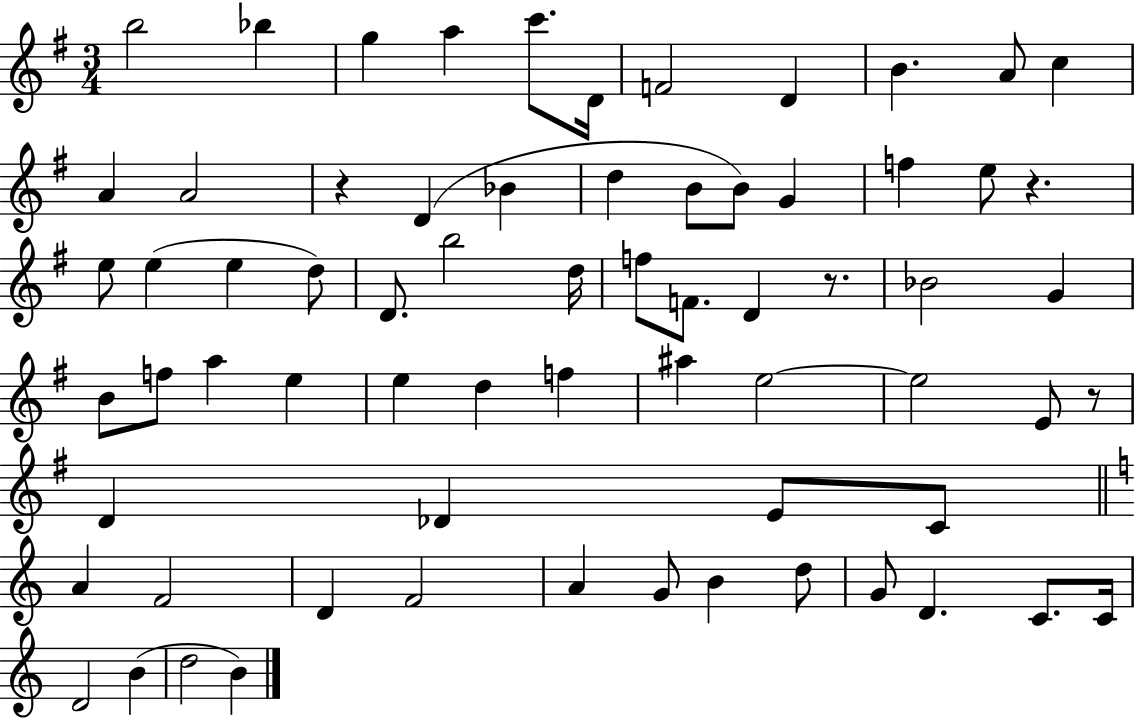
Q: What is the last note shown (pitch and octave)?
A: B4